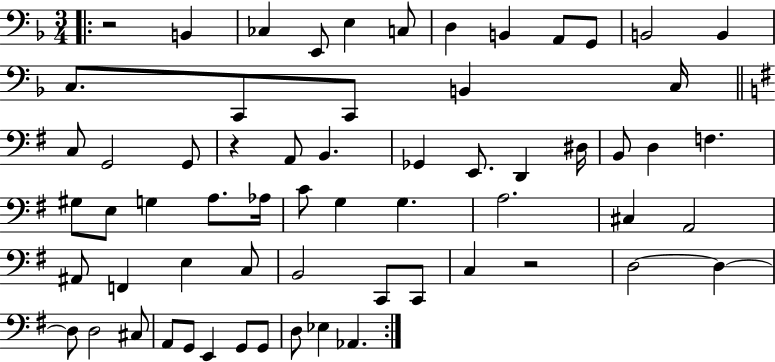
X:1
T:
M:3/4
L:1/8
K:F clef=bass
|: z4 =B,,2 | _C,2 E,, E,2 =C, | D,2 =B,,2 A,, G,, | =B,,4 =B,,2 |
C,3/2 C,, C,, =B,,2 C,/2 ||
K:Em clef=bass
C, G,,4 G,, | z2 A,, B,,3 | _G,,2 E,,3/2 D,,2 ^D,/2 | B,, D,2 =F,3 |
^G, E, =G,2 A,3/2 _A,/2 | C G,2 G,3 | A,6 | ^C,2 A,,4 |
^A,, =F,,2 E,2 C, | B,,4 C,, C,, | C,2 z4 | D,4- D,2- |
D, D,4 ^C, | A,, G,, E,,2 G,, G,, | D, _E,2 _A,,3 :|